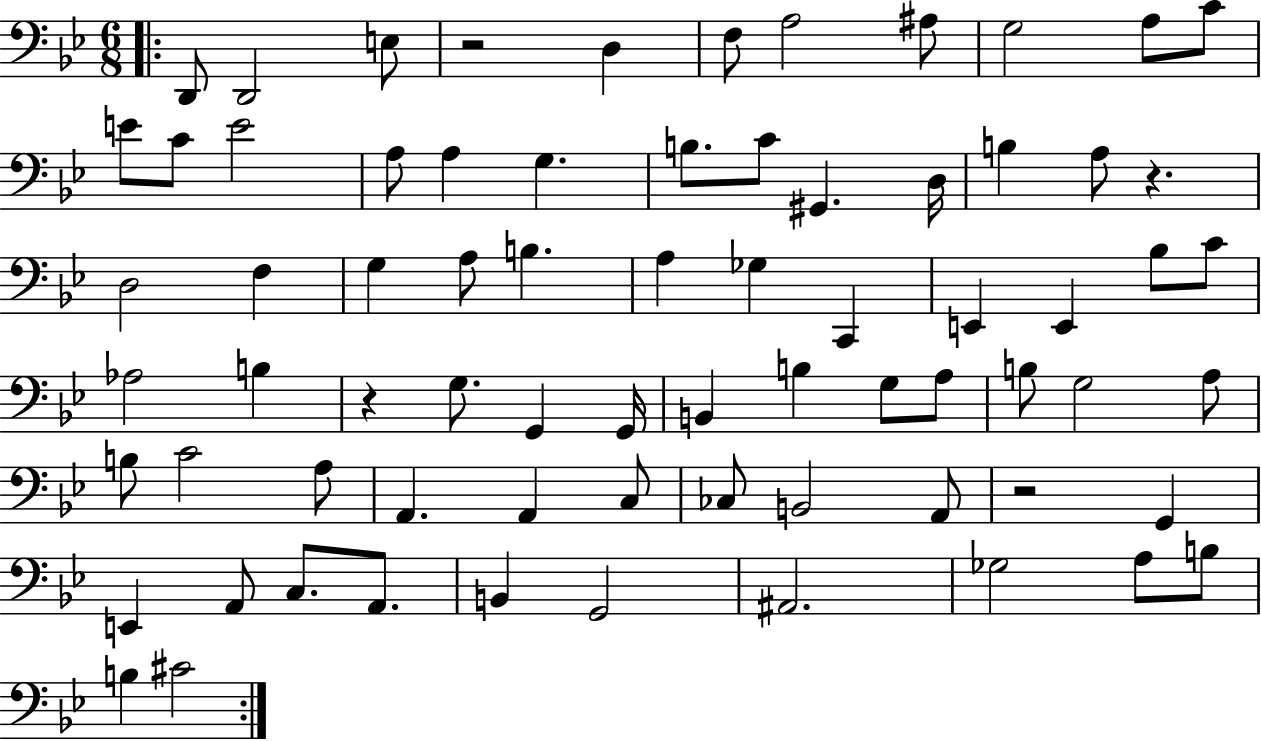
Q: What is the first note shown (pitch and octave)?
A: D2